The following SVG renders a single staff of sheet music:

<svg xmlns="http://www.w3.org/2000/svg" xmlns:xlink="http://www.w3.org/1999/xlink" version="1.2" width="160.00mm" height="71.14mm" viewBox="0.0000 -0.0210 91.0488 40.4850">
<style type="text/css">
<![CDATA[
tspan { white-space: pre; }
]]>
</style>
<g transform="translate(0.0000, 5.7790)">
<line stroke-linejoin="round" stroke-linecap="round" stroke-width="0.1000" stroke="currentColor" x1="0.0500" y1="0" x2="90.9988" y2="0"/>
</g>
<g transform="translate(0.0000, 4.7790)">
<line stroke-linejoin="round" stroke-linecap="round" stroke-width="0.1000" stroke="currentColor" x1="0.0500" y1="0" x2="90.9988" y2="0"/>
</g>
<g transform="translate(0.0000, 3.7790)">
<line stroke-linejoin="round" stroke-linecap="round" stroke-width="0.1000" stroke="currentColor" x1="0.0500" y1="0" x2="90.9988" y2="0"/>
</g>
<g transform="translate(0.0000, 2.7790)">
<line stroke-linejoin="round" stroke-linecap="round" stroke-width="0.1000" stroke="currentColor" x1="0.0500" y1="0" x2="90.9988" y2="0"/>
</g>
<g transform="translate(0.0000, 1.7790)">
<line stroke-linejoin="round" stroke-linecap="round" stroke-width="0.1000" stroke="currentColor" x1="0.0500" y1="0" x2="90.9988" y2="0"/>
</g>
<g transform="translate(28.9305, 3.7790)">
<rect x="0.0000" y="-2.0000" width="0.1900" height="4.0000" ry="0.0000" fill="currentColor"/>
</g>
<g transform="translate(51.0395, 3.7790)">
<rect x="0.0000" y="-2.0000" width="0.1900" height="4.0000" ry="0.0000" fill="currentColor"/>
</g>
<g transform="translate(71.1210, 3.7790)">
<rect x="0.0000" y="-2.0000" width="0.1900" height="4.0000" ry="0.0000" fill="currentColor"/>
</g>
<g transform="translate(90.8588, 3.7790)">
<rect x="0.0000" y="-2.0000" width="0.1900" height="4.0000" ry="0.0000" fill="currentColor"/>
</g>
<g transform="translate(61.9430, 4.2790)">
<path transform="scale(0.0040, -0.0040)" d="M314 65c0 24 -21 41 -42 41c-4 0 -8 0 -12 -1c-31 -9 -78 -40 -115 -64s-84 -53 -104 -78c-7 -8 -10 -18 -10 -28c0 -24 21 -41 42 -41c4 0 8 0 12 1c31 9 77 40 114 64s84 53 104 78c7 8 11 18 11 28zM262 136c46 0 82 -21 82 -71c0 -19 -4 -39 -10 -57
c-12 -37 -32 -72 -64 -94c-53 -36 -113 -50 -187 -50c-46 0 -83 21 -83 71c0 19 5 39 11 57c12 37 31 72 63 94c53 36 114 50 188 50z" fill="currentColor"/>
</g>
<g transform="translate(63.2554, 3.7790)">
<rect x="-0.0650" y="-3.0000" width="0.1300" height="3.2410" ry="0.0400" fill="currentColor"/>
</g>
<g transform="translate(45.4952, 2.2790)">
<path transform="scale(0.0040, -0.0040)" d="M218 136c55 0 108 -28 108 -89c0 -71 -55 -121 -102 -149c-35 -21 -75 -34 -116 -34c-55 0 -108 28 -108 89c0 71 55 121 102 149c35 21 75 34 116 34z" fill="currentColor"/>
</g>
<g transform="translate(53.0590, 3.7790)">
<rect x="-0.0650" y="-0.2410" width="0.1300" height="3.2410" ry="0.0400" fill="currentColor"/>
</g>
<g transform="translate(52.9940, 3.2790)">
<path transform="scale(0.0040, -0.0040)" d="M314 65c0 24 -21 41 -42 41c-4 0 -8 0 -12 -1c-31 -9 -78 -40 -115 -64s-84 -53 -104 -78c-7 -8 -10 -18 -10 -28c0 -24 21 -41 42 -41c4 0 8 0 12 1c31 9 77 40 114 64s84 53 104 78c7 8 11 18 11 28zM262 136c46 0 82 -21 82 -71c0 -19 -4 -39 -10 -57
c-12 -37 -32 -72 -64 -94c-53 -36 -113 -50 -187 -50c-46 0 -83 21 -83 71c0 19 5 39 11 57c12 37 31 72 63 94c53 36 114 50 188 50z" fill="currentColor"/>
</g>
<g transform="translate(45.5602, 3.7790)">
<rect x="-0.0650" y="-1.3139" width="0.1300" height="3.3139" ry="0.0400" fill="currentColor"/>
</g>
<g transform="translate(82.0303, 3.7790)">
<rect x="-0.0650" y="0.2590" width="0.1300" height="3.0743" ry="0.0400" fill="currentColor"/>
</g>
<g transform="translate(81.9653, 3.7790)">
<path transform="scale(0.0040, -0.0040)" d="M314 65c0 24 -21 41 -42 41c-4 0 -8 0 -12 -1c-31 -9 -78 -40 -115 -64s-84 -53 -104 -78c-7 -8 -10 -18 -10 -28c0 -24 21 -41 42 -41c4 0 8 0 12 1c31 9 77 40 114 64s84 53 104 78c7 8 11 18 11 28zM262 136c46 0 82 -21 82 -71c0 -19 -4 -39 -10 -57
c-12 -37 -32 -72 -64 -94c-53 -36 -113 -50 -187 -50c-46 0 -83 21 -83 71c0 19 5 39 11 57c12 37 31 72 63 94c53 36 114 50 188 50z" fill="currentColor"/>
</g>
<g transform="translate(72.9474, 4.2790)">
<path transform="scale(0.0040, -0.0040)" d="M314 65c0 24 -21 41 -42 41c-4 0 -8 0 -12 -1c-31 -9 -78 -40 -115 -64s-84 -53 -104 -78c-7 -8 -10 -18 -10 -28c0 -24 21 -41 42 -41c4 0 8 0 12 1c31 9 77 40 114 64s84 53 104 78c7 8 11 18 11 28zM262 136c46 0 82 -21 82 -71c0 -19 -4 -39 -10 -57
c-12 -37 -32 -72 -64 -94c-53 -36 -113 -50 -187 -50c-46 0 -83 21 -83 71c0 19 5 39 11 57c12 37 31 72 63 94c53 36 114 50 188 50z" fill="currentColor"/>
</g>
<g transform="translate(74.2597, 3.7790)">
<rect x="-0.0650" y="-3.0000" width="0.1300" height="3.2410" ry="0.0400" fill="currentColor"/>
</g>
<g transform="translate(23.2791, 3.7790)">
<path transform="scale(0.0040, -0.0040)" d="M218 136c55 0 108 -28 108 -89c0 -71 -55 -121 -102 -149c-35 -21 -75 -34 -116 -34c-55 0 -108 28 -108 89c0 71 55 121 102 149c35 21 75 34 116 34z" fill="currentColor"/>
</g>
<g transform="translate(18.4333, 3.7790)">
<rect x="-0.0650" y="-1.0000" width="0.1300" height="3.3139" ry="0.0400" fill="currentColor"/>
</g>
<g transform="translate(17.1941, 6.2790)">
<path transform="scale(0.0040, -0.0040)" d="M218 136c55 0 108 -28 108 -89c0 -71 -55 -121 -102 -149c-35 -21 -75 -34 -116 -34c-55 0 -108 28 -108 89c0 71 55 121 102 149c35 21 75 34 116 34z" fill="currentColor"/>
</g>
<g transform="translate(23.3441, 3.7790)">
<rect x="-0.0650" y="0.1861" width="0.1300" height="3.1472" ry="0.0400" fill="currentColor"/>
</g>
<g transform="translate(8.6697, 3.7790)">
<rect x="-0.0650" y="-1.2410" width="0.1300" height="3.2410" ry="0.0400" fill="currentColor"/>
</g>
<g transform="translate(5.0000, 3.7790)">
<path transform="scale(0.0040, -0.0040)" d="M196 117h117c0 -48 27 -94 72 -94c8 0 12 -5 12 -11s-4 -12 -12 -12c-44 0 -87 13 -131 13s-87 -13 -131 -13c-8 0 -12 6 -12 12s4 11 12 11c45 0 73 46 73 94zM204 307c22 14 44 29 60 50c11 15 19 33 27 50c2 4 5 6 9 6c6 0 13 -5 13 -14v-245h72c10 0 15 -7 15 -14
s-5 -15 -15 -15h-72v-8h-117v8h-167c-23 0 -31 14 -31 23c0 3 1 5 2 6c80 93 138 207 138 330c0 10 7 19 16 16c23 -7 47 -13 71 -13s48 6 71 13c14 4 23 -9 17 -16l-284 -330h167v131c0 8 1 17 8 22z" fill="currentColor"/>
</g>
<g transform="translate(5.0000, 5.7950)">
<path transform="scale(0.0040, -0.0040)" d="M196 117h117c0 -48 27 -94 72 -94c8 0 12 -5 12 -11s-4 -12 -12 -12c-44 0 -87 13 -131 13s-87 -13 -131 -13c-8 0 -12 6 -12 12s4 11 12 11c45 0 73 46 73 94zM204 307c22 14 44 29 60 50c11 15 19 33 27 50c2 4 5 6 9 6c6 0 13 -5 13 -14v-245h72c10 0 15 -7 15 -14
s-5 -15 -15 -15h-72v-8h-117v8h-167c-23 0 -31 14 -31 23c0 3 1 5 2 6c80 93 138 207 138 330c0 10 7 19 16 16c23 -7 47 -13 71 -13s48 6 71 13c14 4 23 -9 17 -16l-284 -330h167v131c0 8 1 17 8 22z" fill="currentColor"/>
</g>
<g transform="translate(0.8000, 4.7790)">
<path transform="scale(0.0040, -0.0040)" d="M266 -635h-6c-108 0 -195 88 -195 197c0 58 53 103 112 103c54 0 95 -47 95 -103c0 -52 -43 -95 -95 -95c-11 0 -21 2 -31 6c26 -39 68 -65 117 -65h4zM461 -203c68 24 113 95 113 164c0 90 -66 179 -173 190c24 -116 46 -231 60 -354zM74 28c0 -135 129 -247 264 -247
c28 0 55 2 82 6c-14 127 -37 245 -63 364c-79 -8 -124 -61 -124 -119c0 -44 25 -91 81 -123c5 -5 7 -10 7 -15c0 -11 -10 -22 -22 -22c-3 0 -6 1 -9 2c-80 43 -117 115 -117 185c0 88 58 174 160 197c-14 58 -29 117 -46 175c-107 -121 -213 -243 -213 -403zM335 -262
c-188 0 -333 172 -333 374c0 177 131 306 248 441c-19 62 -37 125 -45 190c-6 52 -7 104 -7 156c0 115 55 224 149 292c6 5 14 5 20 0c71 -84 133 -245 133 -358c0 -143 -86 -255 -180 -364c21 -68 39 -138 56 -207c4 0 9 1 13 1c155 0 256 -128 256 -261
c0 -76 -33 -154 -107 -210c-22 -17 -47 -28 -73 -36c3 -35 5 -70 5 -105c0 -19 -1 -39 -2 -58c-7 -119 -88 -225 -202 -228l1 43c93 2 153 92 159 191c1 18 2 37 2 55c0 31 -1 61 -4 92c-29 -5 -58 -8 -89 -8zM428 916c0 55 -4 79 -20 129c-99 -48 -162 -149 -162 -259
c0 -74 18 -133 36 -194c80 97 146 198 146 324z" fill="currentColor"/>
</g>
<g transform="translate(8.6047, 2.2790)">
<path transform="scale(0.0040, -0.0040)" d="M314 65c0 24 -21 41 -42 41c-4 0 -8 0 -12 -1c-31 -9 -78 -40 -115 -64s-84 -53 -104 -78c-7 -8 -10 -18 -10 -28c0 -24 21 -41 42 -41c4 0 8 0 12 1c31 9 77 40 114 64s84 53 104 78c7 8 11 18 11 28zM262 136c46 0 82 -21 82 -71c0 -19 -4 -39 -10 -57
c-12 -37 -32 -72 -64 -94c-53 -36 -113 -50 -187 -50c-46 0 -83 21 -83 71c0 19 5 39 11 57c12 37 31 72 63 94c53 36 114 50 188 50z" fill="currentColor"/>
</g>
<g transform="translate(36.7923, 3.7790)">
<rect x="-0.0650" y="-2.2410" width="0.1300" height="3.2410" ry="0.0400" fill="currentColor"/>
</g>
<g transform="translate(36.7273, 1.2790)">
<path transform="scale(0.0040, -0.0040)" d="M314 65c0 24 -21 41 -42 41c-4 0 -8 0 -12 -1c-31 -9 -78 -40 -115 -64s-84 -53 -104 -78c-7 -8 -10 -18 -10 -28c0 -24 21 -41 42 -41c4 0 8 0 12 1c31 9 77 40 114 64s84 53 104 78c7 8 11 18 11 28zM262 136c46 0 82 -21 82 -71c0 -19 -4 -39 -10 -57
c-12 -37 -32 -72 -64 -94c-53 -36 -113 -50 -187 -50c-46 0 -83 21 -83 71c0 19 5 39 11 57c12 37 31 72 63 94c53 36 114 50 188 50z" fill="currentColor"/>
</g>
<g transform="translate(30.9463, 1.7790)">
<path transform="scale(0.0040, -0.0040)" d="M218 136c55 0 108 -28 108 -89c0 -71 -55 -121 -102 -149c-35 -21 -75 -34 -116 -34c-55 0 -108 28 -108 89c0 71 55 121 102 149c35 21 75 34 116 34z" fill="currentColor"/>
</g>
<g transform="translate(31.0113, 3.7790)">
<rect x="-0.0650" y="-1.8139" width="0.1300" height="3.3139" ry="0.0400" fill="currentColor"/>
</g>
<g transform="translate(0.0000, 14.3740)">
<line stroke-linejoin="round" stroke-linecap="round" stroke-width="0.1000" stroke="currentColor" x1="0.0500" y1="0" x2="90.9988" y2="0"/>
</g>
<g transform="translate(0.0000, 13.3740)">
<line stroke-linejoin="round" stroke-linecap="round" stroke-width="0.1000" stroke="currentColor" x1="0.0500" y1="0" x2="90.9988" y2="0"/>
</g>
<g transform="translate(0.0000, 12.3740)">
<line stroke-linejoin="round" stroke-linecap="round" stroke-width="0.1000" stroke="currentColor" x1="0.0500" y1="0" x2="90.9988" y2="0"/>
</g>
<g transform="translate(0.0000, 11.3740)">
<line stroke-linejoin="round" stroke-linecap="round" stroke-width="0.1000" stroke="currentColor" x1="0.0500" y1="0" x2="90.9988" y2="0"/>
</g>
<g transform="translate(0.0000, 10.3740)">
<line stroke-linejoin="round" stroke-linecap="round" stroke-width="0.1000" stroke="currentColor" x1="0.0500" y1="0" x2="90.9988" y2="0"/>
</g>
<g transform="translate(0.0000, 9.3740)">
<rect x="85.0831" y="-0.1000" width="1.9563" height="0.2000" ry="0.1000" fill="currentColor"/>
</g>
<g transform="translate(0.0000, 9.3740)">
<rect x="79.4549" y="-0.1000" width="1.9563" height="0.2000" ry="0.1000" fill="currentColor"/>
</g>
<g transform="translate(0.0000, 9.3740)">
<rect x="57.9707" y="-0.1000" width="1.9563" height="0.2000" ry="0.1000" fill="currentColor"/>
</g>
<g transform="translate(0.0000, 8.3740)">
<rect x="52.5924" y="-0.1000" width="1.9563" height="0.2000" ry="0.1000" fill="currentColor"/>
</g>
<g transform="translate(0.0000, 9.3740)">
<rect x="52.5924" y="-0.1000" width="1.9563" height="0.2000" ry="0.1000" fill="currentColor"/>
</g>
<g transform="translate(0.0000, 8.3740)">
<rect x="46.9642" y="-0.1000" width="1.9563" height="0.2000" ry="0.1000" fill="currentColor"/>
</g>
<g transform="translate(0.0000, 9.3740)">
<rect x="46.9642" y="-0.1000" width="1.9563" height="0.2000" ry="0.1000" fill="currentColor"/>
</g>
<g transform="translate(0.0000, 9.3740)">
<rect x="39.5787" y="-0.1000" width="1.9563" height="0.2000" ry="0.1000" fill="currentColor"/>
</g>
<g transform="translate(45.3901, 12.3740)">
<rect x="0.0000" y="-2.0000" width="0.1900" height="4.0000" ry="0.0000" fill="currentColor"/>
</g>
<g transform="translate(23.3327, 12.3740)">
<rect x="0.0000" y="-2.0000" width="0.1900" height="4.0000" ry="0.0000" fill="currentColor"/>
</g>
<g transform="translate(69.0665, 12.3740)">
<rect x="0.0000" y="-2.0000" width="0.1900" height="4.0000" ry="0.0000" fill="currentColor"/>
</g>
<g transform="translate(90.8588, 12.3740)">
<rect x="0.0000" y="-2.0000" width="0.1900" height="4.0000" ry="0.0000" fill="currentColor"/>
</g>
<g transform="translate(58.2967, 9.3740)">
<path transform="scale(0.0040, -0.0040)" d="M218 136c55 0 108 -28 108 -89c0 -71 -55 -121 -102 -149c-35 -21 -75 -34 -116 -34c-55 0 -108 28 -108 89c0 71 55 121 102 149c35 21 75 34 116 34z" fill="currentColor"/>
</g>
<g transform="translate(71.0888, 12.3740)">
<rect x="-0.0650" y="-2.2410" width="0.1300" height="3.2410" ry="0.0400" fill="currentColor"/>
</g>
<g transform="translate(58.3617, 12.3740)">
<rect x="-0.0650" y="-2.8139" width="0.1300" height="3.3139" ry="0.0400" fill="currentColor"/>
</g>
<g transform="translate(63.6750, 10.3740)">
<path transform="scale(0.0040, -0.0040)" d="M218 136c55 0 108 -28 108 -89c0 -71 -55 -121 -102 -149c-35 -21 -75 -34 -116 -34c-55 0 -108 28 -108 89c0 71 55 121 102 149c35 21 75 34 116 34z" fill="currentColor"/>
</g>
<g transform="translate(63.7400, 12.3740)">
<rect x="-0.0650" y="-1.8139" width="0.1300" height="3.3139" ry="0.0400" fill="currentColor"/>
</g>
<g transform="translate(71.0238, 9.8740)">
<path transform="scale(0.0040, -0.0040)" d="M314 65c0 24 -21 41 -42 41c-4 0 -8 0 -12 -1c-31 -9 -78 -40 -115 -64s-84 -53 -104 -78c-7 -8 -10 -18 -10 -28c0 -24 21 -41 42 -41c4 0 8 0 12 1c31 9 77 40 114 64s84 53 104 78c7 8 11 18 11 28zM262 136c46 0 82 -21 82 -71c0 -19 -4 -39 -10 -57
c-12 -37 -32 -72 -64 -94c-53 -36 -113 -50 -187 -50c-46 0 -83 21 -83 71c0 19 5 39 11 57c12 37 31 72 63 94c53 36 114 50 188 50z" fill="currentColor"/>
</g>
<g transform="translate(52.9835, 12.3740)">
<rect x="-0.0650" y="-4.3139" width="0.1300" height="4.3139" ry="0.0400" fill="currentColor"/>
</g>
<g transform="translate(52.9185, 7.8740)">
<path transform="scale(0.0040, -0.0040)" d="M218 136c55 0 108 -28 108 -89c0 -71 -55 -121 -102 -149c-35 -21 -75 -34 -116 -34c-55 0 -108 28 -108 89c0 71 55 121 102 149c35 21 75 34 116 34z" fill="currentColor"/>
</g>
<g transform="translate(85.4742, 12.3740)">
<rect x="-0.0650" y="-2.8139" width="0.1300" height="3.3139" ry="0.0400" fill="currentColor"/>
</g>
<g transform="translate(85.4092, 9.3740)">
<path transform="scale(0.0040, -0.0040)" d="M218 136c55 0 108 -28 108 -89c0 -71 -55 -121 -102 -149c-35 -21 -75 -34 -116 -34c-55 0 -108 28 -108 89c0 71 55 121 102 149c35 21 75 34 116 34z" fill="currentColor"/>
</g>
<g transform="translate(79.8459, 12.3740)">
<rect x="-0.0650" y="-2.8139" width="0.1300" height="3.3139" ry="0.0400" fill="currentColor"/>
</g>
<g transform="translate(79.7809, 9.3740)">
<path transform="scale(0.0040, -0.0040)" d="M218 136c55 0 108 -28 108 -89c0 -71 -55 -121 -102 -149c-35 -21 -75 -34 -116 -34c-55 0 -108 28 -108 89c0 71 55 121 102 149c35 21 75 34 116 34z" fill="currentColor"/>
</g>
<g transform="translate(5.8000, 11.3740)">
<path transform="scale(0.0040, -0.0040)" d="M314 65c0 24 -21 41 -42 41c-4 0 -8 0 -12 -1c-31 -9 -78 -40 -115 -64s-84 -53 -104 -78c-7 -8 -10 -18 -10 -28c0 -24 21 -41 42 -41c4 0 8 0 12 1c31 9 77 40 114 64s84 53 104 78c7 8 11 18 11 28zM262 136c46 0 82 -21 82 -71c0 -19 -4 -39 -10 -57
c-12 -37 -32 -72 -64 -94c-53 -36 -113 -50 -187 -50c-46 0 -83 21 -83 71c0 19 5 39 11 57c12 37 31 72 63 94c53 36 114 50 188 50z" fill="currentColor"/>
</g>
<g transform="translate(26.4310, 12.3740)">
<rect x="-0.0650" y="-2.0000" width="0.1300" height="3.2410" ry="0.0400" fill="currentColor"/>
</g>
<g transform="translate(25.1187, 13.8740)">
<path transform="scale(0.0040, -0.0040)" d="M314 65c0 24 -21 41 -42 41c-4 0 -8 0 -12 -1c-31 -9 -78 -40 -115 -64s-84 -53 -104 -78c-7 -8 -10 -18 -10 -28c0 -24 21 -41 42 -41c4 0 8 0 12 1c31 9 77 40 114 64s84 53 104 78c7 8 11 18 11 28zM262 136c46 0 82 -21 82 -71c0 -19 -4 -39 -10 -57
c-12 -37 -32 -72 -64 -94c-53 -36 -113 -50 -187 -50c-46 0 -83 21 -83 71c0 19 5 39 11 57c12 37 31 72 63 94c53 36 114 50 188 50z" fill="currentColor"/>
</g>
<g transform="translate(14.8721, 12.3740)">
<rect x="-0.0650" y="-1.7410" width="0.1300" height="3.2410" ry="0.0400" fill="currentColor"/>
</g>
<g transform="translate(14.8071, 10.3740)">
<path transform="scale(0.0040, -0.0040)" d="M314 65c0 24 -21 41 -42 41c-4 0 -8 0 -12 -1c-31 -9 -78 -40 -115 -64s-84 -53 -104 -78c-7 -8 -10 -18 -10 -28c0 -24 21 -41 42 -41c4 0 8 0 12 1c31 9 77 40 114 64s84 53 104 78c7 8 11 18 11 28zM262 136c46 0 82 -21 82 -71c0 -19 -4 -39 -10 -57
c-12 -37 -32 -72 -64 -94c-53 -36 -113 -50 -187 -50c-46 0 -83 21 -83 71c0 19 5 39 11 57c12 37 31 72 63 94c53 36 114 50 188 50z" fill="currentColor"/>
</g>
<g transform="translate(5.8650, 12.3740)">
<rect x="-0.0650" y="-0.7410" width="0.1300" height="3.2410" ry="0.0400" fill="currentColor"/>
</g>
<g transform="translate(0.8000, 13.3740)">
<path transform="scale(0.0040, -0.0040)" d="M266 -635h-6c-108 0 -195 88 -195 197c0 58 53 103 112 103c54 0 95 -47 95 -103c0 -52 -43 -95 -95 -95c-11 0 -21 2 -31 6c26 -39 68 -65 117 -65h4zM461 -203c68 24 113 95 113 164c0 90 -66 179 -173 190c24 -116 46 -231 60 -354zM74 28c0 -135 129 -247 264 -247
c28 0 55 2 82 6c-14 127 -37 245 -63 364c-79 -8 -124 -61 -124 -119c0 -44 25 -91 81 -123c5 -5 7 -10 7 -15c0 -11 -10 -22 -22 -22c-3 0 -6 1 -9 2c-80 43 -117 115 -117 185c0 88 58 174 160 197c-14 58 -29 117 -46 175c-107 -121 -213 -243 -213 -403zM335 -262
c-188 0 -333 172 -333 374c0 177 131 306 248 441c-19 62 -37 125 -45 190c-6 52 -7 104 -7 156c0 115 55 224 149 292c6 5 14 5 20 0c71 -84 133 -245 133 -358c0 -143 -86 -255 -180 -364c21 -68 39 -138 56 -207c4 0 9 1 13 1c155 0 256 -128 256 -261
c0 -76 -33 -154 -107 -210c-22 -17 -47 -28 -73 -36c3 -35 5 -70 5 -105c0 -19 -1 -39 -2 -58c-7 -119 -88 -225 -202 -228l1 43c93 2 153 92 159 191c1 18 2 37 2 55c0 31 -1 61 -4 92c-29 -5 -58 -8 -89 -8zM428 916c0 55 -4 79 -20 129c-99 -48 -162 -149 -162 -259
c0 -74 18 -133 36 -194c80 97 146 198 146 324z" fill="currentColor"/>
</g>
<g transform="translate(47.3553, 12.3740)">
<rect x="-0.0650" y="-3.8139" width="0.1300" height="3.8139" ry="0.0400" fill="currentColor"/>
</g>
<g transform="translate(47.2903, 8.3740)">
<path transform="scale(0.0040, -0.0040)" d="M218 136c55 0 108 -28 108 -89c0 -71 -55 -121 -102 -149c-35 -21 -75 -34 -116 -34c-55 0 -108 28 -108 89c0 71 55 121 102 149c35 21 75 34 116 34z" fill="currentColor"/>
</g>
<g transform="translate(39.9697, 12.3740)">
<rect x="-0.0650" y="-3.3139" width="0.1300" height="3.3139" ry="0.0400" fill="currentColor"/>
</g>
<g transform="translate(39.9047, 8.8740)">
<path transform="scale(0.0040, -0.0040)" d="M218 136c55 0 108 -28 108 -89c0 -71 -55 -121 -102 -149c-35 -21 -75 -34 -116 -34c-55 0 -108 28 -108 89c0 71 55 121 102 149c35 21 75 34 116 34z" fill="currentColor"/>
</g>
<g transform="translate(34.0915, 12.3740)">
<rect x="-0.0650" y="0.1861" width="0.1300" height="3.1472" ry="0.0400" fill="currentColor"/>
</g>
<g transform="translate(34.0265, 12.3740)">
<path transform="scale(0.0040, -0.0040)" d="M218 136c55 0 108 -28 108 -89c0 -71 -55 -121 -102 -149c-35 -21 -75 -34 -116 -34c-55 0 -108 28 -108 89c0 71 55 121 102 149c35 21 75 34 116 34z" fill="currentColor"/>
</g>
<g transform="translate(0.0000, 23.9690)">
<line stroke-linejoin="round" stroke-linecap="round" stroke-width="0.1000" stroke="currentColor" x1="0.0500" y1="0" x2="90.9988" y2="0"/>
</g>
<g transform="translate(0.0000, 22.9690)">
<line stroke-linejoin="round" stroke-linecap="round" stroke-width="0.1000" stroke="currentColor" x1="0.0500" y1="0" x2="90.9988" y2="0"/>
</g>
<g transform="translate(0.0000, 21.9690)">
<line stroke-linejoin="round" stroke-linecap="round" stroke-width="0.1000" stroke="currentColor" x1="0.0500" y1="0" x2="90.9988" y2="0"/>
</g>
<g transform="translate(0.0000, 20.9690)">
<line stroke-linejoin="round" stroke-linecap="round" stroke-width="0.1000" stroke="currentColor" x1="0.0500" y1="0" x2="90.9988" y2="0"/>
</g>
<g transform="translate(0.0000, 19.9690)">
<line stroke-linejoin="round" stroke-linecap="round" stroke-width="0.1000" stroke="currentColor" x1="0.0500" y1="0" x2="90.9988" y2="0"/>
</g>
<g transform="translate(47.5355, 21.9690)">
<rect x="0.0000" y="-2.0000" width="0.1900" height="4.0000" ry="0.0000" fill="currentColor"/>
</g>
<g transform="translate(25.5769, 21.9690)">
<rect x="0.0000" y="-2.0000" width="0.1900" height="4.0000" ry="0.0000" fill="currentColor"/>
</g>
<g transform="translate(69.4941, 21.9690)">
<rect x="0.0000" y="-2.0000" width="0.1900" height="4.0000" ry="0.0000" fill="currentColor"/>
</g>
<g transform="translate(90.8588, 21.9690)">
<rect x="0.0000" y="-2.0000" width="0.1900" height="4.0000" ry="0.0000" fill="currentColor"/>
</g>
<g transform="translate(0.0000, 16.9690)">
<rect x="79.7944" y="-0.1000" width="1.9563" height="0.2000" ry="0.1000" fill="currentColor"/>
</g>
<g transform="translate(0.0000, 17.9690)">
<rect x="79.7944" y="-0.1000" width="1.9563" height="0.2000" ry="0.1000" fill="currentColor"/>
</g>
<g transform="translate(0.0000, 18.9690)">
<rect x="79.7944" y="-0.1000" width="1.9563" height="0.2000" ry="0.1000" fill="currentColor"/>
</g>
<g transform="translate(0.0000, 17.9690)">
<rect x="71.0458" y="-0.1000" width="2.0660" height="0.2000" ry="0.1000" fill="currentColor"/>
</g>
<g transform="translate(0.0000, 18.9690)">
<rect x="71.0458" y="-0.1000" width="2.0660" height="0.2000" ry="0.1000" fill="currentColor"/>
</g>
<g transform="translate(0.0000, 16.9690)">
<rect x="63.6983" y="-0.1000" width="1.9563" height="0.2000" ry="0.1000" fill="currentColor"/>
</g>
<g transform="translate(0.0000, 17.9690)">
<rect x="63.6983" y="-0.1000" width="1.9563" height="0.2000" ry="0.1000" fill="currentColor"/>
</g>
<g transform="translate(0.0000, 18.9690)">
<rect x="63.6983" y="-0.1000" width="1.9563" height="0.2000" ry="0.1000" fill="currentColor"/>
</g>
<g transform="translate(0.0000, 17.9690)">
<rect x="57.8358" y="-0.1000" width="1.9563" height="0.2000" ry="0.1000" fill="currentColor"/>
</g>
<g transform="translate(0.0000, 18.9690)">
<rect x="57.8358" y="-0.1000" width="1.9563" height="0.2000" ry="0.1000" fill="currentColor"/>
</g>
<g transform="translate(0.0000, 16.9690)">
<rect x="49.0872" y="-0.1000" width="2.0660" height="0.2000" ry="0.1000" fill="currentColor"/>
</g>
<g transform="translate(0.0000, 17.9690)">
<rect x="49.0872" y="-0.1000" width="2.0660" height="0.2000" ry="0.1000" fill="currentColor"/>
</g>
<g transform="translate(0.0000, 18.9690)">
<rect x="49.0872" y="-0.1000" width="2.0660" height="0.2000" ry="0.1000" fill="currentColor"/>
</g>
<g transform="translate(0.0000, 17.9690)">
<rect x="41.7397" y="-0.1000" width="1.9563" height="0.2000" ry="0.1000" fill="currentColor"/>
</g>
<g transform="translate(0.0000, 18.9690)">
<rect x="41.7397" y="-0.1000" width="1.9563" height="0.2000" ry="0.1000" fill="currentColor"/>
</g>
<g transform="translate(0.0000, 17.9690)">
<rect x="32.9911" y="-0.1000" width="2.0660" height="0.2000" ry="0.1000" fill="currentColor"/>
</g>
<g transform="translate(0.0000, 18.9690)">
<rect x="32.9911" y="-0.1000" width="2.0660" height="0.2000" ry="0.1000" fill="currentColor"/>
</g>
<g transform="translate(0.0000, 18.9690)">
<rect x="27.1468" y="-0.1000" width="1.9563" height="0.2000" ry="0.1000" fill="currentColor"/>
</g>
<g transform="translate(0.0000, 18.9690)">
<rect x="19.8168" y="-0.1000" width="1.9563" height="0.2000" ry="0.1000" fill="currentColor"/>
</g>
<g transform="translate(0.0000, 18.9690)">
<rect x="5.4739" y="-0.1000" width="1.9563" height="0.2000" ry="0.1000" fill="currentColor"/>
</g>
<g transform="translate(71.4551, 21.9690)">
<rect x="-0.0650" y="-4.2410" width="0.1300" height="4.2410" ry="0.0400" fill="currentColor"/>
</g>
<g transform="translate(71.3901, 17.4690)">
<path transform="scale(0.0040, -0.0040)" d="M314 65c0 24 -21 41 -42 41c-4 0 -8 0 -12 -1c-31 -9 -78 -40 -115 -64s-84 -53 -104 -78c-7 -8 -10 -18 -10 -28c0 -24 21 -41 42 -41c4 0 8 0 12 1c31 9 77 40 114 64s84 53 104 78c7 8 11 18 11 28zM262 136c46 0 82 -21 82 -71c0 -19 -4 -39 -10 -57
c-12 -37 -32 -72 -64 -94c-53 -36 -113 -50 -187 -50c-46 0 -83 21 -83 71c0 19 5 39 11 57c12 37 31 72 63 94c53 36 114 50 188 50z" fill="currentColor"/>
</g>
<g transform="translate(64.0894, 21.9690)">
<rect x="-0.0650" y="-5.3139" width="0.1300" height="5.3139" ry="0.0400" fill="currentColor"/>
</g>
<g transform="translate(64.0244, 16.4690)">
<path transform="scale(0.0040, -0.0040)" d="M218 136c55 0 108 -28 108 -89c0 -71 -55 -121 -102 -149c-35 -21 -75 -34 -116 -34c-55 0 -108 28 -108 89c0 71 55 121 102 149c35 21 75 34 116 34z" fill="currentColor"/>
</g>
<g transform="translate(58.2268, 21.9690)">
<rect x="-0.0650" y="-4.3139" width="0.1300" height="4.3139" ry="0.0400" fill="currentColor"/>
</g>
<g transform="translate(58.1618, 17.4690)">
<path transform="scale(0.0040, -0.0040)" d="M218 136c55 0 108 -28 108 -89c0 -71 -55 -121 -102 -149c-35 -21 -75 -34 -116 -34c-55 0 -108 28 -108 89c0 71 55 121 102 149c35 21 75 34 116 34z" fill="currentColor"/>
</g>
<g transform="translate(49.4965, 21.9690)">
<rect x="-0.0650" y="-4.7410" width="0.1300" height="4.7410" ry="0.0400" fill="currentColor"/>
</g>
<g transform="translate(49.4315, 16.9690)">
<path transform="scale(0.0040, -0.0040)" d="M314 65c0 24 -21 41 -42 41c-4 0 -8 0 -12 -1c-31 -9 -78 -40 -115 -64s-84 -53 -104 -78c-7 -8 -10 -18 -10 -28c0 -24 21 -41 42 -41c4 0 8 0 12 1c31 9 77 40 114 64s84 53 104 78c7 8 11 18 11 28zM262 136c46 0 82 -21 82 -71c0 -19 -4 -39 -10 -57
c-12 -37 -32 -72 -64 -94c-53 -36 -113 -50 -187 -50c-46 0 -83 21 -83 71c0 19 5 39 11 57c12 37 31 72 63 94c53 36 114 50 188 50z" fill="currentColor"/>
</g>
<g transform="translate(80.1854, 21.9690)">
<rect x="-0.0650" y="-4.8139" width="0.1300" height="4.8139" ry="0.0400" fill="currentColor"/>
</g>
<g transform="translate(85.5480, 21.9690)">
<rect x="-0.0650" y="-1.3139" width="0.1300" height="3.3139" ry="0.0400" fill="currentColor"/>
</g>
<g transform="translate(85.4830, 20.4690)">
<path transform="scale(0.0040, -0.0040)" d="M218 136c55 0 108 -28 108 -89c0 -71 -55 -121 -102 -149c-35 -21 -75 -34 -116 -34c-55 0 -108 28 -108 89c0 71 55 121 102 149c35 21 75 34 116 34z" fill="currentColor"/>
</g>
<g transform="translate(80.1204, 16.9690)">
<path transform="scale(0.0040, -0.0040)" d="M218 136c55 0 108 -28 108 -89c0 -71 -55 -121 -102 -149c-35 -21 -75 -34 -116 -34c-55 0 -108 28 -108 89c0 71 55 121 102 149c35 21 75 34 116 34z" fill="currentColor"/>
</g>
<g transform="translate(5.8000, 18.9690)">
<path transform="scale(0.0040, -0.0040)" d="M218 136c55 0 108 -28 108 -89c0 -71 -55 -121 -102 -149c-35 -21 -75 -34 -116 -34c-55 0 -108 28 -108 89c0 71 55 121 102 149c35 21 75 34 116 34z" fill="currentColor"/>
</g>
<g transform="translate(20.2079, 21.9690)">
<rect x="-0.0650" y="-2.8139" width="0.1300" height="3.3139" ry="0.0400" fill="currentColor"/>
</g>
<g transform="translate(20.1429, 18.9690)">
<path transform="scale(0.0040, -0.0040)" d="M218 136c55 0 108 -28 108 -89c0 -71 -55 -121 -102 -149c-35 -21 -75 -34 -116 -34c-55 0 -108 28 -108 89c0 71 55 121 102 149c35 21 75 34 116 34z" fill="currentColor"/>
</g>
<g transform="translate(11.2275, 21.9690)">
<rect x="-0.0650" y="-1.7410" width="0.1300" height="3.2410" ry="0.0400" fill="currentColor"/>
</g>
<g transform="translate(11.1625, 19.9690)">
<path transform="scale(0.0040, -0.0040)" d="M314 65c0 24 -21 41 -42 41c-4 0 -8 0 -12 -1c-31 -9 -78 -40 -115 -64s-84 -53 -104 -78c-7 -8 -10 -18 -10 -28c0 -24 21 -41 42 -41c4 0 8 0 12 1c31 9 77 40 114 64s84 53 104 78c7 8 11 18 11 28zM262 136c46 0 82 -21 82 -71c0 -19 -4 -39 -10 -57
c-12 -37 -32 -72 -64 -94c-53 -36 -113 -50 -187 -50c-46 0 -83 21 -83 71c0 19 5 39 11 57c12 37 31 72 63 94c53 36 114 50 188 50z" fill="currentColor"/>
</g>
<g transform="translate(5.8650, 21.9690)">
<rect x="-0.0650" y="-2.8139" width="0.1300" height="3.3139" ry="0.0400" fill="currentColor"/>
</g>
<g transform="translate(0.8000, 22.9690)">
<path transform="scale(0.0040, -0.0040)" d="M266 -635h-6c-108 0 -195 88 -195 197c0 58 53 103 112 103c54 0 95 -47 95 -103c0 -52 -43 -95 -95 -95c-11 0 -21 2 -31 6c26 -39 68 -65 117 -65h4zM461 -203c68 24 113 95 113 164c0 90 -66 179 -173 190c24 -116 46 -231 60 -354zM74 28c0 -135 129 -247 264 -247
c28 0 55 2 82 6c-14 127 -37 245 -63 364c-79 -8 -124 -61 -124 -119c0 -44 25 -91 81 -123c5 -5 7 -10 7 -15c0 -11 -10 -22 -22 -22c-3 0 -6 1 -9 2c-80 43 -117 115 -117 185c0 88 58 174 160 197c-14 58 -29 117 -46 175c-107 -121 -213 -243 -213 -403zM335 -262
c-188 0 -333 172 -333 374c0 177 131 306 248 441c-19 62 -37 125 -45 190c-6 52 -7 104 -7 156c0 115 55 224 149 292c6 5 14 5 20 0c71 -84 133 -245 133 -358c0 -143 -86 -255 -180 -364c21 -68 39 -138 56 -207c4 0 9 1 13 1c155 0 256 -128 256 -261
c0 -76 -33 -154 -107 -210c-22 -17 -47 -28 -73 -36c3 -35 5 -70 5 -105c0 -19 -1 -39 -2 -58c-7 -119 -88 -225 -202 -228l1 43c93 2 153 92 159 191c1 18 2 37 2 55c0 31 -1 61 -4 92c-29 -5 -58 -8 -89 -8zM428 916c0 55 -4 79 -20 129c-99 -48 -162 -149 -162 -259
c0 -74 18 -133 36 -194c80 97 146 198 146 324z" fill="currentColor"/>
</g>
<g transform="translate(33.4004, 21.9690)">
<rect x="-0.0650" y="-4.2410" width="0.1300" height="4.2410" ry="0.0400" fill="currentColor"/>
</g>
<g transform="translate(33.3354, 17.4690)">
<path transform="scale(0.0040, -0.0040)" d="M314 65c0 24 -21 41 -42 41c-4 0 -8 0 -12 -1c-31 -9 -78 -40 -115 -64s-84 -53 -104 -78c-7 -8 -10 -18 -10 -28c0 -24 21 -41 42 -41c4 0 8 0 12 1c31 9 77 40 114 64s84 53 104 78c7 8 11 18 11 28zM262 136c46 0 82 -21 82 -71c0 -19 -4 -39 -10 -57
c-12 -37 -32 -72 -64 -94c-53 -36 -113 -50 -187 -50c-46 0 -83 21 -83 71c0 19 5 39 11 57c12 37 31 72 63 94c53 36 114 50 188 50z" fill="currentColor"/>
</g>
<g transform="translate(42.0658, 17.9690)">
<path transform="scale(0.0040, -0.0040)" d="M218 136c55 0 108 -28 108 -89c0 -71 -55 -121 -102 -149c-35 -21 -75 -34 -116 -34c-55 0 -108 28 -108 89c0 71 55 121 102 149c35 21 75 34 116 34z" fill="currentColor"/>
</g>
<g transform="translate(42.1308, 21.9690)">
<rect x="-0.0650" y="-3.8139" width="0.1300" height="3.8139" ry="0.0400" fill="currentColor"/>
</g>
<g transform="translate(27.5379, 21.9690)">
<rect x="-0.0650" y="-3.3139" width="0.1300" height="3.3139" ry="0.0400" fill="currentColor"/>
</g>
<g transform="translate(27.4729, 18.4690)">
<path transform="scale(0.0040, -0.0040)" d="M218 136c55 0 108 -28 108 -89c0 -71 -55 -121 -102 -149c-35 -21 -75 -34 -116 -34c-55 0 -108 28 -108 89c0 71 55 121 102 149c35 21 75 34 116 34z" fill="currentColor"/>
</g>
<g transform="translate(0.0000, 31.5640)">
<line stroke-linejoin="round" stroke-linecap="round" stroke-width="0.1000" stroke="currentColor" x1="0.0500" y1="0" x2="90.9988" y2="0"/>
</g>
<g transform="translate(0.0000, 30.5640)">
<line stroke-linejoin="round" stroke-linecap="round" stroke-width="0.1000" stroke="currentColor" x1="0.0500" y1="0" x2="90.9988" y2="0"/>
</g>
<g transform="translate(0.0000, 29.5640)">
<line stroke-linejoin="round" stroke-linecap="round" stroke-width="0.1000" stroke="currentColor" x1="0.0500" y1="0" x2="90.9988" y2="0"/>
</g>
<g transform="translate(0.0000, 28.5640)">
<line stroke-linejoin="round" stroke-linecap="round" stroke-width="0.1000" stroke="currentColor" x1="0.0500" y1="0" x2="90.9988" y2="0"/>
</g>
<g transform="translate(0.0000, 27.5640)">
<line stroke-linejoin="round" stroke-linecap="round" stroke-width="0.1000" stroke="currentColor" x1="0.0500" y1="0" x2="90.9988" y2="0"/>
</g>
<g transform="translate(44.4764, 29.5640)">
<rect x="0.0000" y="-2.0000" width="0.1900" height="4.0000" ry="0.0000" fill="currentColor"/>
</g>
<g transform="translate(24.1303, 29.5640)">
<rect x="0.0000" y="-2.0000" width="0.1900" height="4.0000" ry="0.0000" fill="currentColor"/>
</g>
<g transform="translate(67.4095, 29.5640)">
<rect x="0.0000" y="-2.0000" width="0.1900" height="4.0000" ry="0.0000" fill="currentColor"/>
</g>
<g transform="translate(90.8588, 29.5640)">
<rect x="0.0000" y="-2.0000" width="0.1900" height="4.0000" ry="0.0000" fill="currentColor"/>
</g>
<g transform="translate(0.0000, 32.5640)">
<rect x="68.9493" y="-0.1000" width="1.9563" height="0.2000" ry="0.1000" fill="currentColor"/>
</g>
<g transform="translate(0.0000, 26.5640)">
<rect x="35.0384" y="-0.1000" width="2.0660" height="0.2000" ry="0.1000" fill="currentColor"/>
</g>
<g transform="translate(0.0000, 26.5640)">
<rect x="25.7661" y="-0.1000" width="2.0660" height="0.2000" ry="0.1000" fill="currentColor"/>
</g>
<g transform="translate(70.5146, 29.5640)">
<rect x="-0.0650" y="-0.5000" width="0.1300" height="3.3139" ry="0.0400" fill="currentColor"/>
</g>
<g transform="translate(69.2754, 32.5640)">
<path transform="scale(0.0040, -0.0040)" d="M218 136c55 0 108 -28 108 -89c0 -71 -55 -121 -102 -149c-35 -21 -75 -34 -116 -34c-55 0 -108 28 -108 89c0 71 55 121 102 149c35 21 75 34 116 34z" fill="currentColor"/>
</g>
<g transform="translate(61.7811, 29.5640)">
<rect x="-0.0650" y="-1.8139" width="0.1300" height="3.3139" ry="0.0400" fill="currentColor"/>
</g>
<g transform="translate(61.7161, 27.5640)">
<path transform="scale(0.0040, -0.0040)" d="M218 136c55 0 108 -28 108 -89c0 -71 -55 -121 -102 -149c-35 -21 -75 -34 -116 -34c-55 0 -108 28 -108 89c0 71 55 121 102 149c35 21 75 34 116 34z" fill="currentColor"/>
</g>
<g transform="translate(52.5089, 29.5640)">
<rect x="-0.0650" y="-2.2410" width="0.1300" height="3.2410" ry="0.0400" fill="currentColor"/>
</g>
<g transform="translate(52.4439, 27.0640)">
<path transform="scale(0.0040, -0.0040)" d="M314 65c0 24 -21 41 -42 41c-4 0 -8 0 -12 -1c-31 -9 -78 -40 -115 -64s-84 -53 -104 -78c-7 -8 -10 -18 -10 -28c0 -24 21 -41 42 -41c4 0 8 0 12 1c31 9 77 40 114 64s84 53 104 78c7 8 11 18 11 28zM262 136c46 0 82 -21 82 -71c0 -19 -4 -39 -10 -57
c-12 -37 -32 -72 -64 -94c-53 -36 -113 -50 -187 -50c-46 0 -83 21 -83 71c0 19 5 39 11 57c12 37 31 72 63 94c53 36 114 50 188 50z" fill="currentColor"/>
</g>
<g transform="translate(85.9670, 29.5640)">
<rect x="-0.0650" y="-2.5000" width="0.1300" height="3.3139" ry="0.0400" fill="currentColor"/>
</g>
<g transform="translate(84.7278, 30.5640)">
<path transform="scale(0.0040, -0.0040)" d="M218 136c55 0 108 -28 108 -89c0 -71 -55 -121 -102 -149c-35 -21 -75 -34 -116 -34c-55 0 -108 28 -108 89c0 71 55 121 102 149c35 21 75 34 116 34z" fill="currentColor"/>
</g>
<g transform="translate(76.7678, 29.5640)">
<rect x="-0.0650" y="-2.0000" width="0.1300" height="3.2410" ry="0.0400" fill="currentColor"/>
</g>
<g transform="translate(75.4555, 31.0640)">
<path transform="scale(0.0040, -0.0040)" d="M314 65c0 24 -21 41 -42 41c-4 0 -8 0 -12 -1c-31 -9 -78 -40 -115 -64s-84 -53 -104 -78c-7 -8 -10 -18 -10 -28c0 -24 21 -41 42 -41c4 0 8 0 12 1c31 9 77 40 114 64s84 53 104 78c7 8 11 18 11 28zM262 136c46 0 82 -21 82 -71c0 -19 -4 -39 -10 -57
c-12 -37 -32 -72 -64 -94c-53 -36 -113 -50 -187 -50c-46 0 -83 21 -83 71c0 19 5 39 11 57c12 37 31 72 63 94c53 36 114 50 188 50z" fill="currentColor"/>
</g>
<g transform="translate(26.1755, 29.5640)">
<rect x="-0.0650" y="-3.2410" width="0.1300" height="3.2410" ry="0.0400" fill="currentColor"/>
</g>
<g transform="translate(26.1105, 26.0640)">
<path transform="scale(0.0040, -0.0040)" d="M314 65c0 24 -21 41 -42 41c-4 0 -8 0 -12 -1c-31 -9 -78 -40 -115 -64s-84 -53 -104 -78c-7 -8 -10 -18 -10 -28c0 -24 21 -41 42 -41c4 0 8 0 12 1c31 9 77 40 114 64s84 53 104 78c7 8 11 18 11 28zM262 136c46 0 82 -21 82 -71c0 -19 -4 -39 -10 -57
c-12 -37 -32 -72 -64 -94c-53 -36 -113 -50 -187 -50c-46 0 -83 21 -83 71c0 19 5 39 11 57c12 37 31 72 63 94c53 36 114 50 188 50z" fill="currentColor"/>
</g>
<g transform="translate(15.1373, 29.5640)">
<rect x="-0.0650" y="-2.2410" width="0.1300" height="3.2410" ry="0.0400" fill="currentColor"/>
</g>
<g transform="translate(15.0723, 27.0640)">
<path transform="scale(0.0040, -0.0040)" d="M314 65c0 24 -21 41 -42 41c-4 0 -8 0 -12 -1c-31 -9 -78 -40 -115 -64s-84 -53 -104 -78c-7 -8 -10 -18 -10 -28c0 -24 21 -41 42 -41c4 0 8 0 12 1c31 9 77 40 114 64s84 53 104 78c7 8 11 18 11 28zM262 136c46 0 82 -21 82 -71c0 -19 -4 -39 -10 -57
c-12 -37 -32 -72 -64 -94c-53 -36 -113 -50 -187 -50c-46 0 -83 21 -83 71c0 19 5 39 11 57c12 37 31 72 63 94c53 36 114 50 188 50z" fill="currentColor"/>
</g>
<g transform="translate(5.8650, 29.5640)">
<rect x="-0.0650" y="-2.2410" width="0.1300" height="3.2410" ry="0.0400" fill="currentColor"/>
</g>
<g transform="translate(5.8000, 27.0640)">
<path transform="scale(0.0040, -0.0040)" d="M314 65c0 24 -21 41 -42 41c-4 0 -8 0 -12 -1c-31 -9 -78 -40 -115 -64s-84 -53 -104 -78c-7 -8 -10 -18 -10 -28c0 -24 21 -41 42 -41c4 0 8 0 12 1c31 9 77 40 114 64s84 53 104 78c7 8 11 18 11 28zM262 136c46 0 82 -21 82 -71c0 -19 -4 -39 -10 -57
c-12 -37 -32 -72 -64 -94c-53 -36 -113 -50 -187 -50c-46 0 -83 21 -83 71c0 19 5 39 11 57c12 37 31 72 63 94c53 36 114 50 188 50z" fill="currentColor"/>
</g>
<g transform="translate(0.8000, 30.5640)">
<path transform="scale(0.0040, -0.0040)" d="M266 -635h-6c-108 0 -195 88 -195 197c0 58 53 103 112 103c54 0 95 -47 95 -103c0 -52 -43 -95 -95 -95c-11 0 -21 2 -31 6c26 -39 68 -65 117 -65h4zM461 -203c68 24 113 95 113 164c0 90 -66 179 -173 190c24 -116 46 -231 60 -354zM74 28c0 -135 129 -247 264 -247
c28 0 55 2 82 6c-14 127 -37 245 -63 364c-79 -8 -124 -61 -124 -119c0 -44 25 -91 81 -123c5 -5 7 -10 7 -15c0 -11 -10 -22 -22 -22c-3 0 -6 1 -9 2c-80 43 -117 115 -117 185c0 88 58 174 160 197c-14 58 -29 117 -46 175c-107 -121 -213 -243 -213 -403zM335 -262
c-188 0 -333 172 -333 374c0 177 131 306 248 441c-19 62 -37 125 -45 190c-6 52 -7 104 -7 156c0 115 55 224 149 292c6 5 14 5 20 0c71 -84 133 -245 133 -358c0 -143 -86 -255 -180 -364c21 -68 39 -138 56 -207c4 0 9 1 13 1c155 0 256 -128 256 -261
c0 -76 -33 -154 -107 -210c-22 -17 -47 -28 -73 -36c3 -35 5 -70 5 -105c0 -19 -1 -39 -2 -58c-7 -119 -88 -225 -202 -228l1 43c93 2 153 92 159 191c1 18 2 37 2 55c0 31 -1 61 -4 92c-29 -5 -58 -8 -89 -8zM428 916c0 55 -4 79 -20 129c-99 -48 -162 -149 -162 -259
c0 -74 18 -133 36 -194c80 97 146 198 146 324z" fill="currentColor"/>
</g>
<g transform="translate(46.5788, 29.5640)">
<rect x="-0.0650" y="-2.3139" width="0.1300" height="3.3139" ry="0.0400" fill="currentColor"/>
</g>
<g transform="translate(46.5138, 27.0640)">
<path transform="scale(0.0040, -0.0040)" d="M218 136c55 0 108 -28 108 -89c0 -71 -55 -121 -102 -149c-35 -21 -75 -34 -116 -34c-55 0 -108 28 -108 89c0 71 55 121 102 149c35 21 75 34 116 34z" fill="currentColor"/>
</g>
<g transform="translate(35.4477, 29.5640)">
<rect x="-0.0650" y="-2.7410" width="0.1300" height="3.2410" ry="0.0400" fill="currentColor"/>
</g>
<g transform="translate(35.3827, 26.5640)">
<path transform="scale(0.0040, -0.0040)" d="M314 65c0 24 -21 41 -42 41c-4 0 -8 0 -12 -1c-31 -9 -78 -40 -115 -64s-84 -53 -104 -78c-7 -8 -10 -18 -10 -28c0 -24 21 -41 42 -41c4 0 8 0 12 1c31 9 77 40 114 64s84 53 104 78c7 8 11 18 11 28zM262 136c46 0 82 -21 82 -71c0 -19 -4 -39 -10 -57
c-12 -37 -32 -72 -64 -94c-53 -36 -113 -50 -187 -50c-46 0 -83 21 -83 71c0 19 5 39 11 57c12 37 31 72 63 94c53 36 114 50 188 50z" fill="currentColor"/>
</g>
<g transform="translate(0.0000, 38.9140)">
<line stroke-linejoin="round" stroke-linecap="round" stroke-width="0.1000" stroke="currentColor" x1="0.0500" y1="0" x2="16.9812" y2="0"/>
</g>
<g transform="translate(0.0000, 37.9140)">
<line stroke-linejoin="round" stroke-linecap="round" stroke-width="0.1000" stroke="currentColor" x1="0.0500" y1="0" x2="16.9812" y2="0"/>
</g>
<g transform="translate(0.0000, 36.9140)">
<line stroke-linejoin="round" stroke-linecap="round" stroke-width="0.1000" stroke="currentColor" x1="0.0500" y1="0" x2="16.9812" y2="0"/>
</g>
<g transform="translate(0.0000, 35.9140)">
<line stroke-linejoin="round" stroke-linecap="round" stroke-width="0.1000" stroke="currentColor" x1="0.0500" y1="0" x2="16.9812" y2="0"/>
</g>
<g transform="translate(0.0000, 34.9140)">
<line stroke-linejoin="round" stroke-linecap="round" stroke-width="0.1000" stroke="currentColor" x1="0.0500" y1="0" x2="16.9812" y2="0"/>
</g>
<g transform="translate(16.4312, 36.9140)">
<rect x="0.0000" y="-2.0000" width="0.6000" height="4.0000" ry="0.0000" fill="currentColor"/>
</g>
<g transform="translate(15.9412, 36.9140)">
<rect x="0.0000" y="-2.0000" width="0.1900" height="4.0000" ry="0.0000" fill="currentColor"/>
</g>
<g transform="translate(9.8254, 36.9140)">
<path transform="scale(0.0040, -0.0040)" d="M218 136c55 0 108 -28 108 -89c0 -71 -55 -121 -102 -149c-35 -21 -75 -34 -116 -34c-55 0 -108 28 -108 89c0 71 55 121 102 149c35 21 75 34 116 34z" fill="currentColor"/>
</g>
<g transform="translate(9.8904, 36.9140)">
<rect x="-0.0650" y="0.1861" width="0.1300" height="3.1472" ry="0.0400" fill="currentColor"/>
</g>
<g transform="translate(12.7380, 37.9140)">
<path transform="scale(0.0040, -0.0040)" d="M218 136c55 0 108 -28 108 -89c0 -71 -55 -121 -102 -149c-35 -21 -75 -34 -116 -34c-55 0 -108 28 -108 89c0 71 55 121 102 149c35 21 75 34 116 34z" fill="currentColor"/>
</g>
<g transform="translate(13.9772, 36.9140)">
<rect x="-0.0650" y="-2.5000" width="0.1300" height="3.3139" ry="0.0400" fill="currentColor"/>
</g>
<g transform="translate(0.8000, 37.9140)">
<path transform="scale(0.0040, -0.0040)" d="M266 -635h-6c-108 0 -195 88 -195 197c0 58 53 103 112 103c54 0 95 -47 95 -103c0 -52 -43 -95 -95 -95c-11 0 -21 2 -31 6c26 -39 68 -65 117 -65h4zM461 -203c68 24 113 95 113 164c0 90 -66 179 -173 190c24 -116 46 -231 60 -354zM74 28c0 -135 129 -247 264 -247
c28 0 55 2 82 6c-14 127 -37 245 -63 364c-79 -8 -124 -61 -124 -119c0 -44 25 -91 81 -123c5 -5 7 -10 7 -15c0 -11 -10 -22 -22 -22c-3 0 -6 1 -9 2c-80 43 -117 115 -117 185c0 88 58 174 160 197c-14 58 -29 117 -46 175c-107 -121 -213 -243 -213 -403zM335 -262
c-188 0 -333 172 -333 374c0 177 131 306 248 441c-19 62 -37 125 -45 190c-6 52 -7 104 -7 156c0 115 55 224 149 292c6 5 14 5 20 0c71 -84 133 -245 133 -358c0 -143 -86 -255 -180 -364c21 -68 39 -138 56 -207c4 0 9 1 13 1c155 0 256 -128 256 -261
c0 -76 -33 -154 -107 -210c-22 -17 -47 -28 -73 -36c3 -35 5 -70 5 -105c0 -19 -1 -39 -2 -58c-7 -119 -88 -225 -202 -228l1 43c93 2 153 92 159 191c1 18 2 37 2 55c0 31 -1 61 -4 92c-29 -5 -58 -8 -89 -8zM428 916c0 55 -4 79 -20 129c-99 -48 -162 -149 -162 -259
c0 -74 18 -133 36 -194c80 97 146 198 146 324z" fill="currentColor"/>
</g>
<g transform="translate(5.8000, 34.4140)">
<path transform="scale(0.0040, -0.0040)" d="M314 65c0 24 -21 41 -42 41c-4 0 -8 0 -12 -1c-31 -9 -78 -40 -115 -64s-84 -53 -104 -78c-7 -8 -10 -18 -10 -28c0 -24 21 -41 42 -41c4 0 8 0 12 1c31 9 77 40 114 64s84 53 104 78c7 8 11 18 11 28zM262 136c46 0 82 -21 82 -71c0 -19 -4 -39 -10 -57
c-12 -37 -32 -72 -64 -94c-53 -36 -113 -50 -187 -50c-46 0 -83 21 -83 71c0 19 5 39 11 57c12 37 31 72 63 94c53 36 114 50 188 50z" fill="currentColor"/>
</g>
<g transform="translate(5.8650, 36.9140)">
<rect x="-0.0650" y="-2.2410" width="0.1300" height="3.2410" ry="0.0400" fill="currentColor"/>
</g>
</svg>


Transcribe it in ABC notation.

X:1
T:
M:4/4
L:1/8
K:C
e4 D2 B2 | f2 g4 e2 | c4 A4 | A4 B4 |
d4 f4 | F4 B2 b2 | c'2 d'2 a2 f2 | g4 a2 a2 |
a2 f4 a2 | b2 d'4 c'2 | e'4 d'2 f'2 | d'4 e'2 e2 |
g4 g4 | b4 a4 | g2 g4 f2 | C2 F4 G2 |
g4 B2 G2 |]